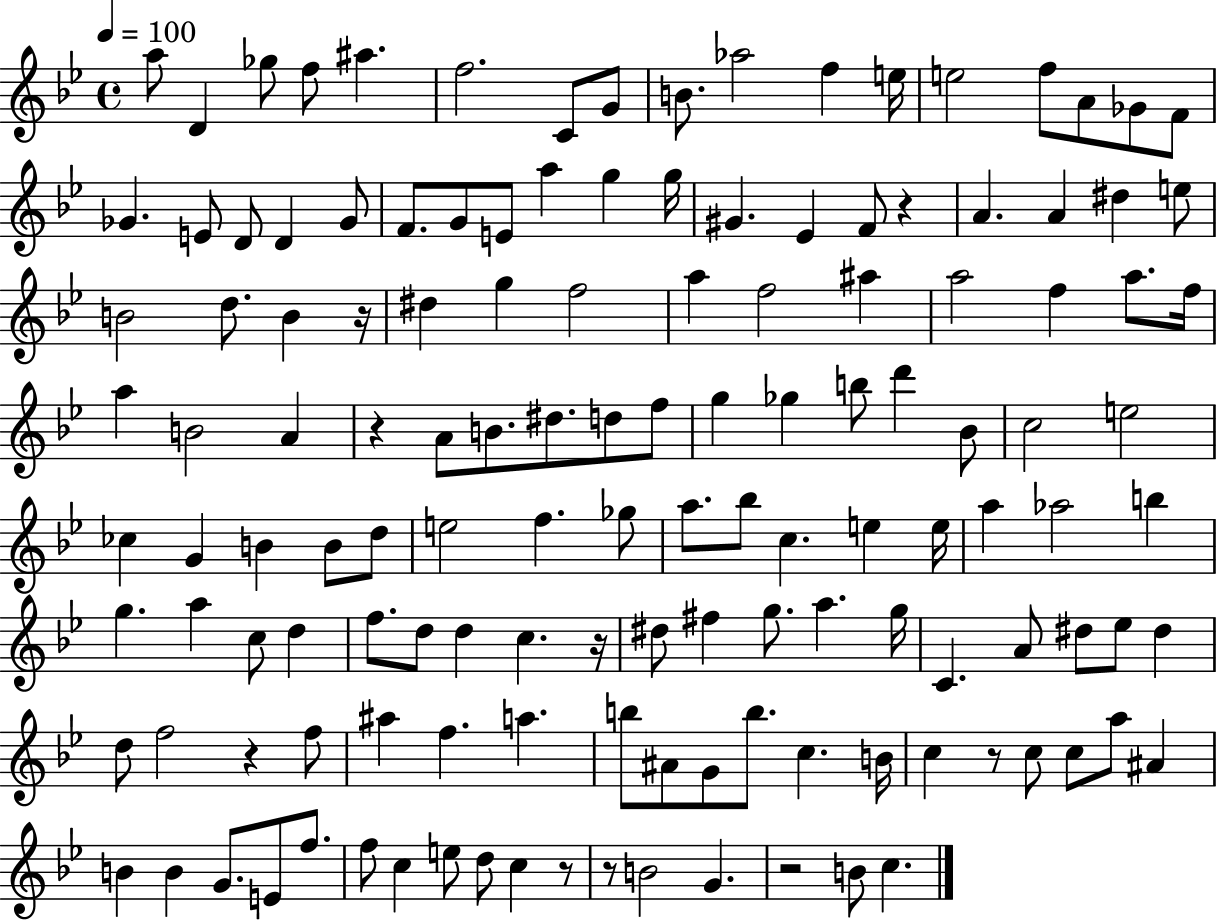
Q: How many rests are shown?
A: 9